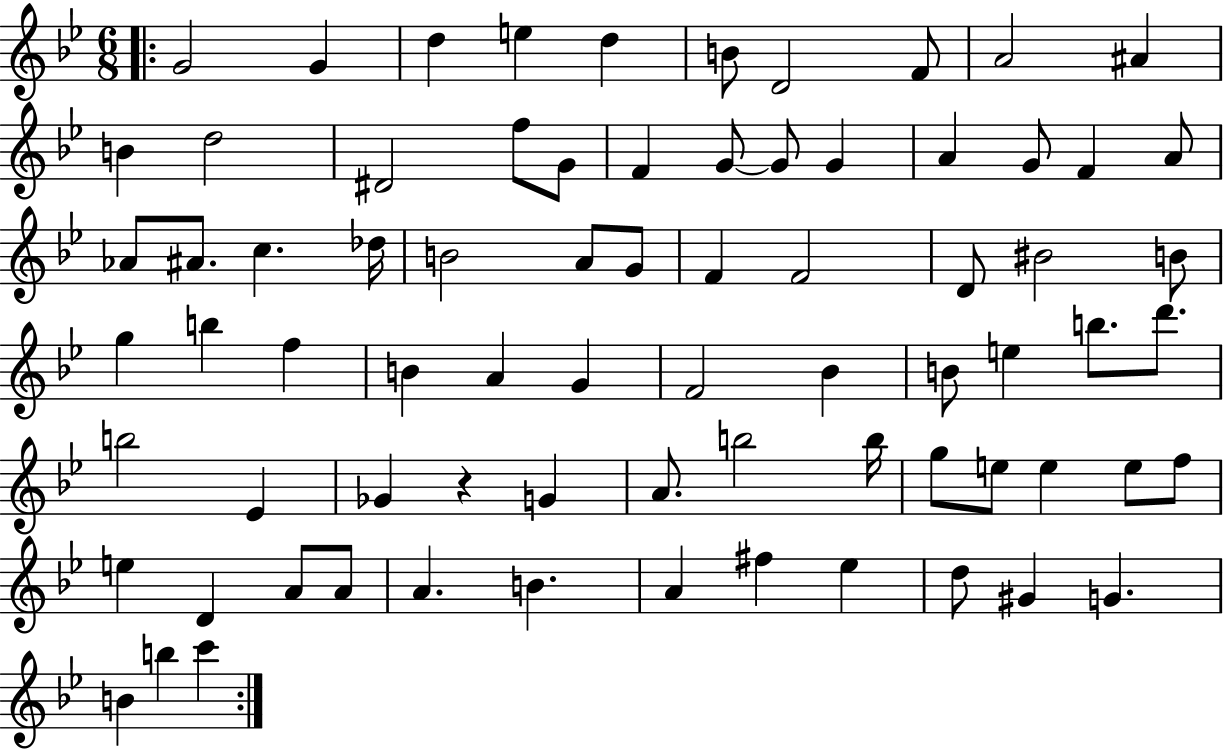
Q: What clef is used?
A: treble